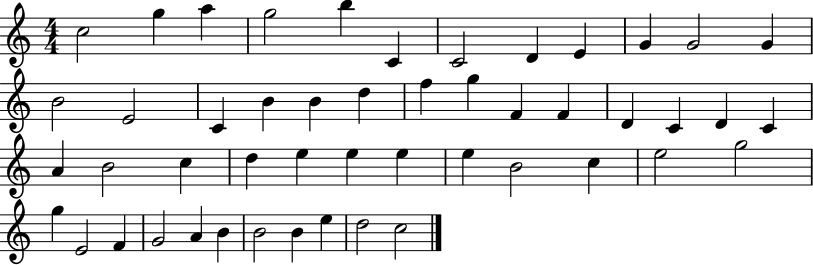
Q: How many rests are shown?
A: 0